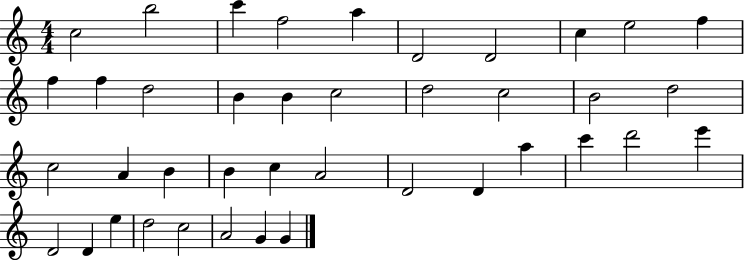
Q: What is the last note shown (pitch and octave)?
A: G4